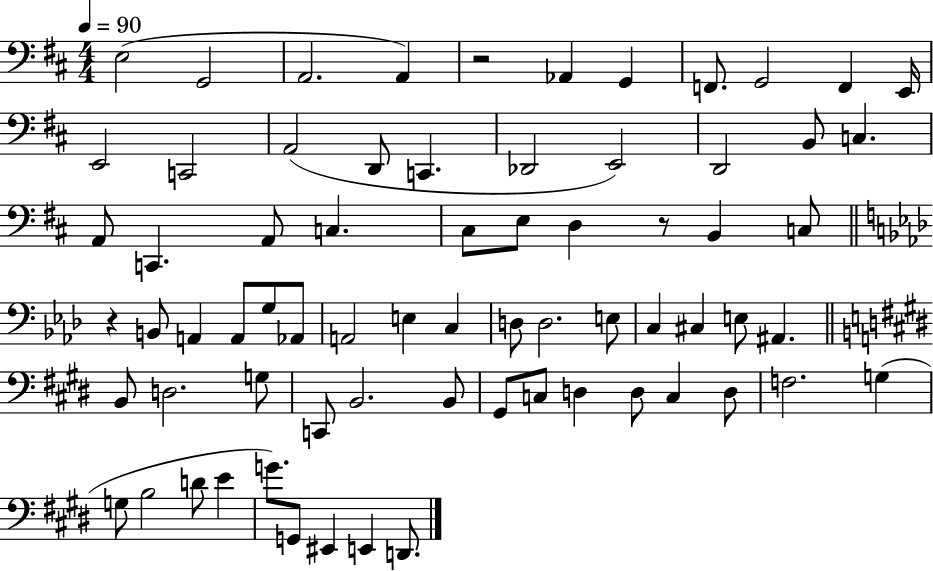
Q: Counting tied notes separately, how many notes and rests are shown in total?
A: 70